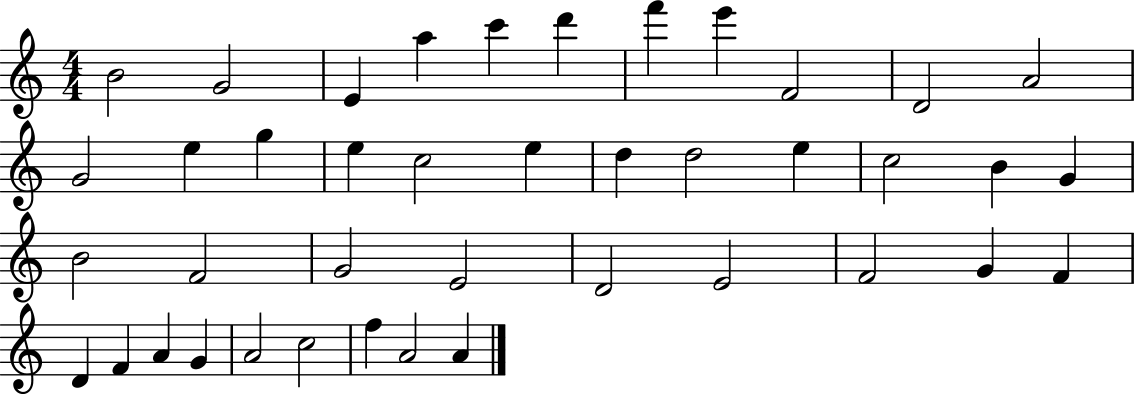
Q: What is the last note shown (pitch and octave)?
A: A4